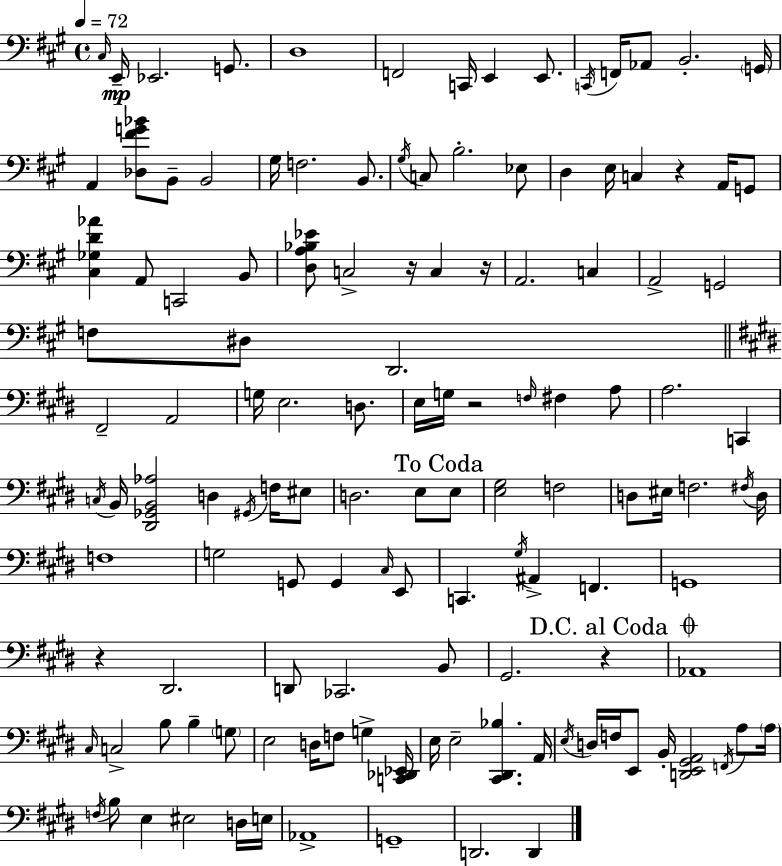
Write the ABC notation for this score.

X:1
T:
M:C
L:1/8
Q:1/4=72
K:A clef=bass
{C,/2} !mp!!tenuto!E,,/2 _E,,6 =G,,3/2 | D,8 | =F,,4 =C,,/2 E,,2 E,,3/2 | {/=C,,/2} =F,,/2 _A,, .B,,6 =G,,/2 |
A,,2 [_D,F=G_B] !tenuto!=B,, =B,,4 | G,/2 =F,6 B,,3/2 | {/G,/2} =C, .B,6 _E, | D,2 E,/2 =C,2 z2 A,,/2 =G,, |
[C,_G,D_A]2 =A,, =C,,4 B,, | [D,A,_B,_E] !accent!=C,4 z/2 =C,2 z/2 | A,,6 =C,2 | !accent!A,,4 =G,,4 |
=F, ^D, =D,,6 ||
K:E clef=bass
!tenuto!F,,4 A,,4 | =G,/2 E,6 =D,3/2 | E,/2 =G,/2 z4 {=F,/2} ^F,2 A, | A,6 =C,,2 |
{/=C,/2} B,,/2 [D,,_G,,B,,_A,]4 =D,2 {/^G,,/2} =F,/2 ^E, | =D,6 E, E, "^To Coda"| [E,G,]4 =F,4 | =D, ^E,/2 =F,6 {/^F,/2} =D,/2 |
=F,8 | =G,4 =G,, =G,,2 {C,/2} E,, | =C,,3 {/G,/2} !accent!^A,,2 =F,,3 | =G,,8 |
z2 D,,6 | =D,, _C,,6 B,, | G,,6 z2 "^D.C. al Coda"| !coda!_A,,8 |
{C,/2} !accent!=C,4 B, !tenuto!B,2 =G, | E,4 =D,/2 =F, !accent!=G,2 [=C,,_D,,_E,,]/2 | E,/2 !tenuto!E,4 [C,,D,,_B,]3 A,,/2 | {/E,/2} =D,/2 =F,/2 E,, .B,,/2 [=D,,E,,G,,A,,]4 {/=F,,/2} A, A,/2 |
{/=F,/2} B, E,2 ^E,4 =D,/2 =E,/2 | !accent!_A,,8 | !tenuto!=G,,8 | =D,,6 =D,,2 |]